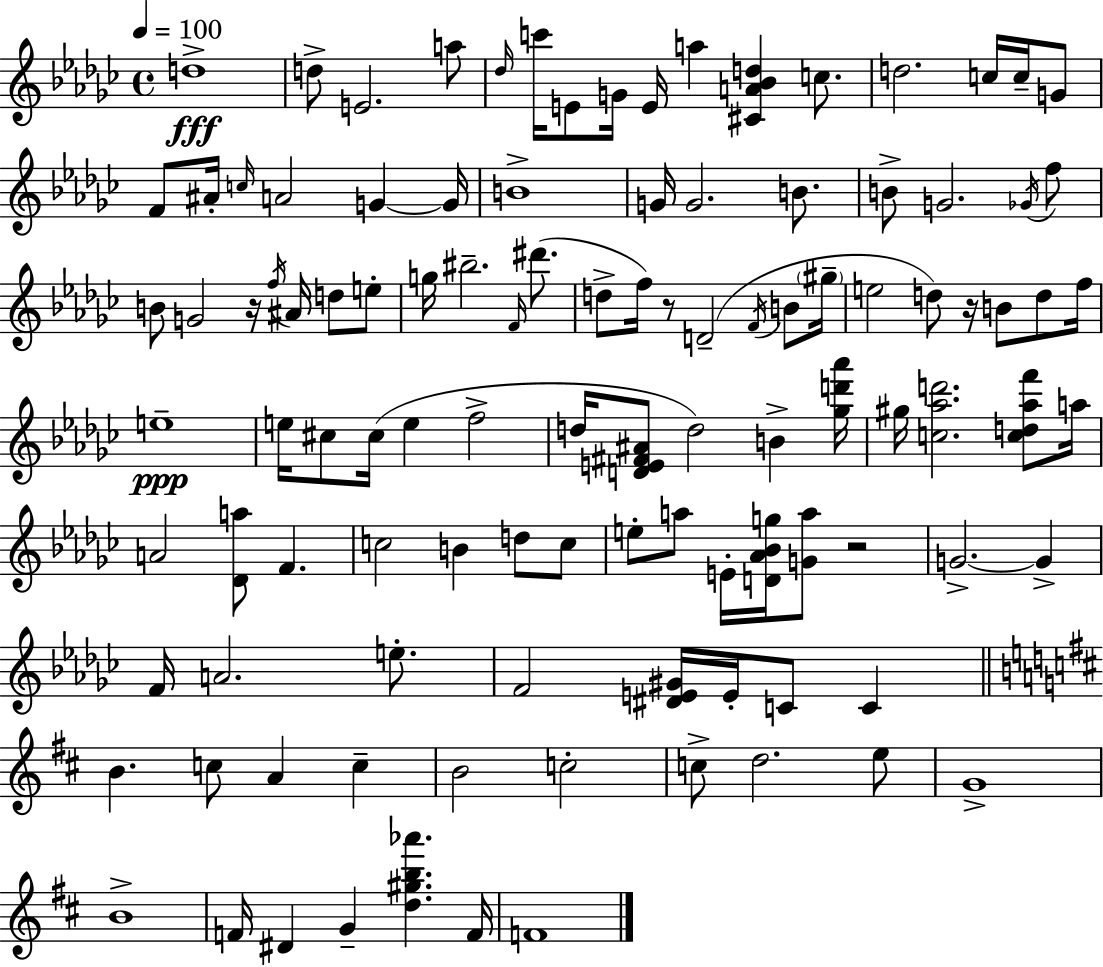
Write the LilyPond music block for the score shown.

{
  \clef treble
  \time 4/4
  \defaultTimeSignature
  \key ees \minor
  \tempo 4 = 100
  d''1->\fff | d''8-> e'2. a''8 | \grace { des''16 } c'''16 e'8 g'16 e'16 a''4 <cis' a' bes' d''>4 c''8. | d''2. c''16 c''16-- g'8 | \break f'8 ais'16-. \grace { c''16 } a'2 g'4~ g'16 | b'1-> | g'16 g'2. b'8. | b'8-> g'2. \acciaccatura { ges'16 } f''8 | \break b'8 g'2 r16 \acciaccatura { f''16 } ais'16 d''8 e''8-. | g''16 bis''2.-- \grace { f'16 } dis'''8.( | d''8-> f''16) r8 d'2--( \acciaccatura { f'16 } b'8 \parenthesize gis''16-- | e''2 d''8) r16 b'8 d''8 f''16 | \break e''1--\ppp | e''16 cis''8 cis''16( e''4 f''2-> | d''16 <d' e' fis' ais'>8 d''2) b'4-> <ges'' d''' aes'''>16 | gis''16 <c'' aes'' d'''>2. <c'' d'' aes'' f'''>8 a''16 | \break a'2 <des' a''>8 f'4. | c''2 b'4 d''8 c''8 | e''8-. a''8 e'16-. <d' aes' bes' g''>16 <g' a''>8 r2 | g'2.->~ g'4-> | \break f'16 a'2. e''8.-. | f'2 <dis' e' gis'>16 e'16-. c'8 c'4 | \bar "||" \break \key d \major b'4. c''8 a'4 c''4-- | b'2 c''2-. | c''8-> d''2. e''8 | g'1-> | \break b'1-> | f'16 dis'4 g'4-- <d'' gis'' b'' aes'''>4. f'16 | f'1 | \bar "|."
}